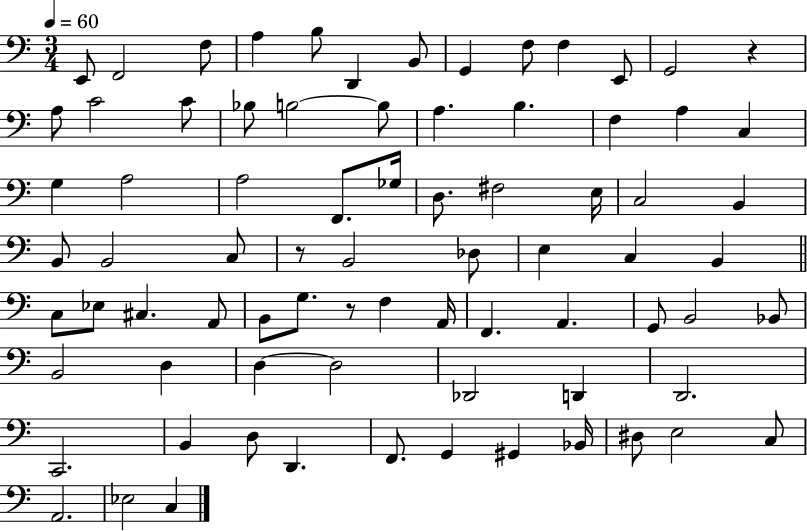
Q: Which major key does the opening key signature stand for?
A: C major